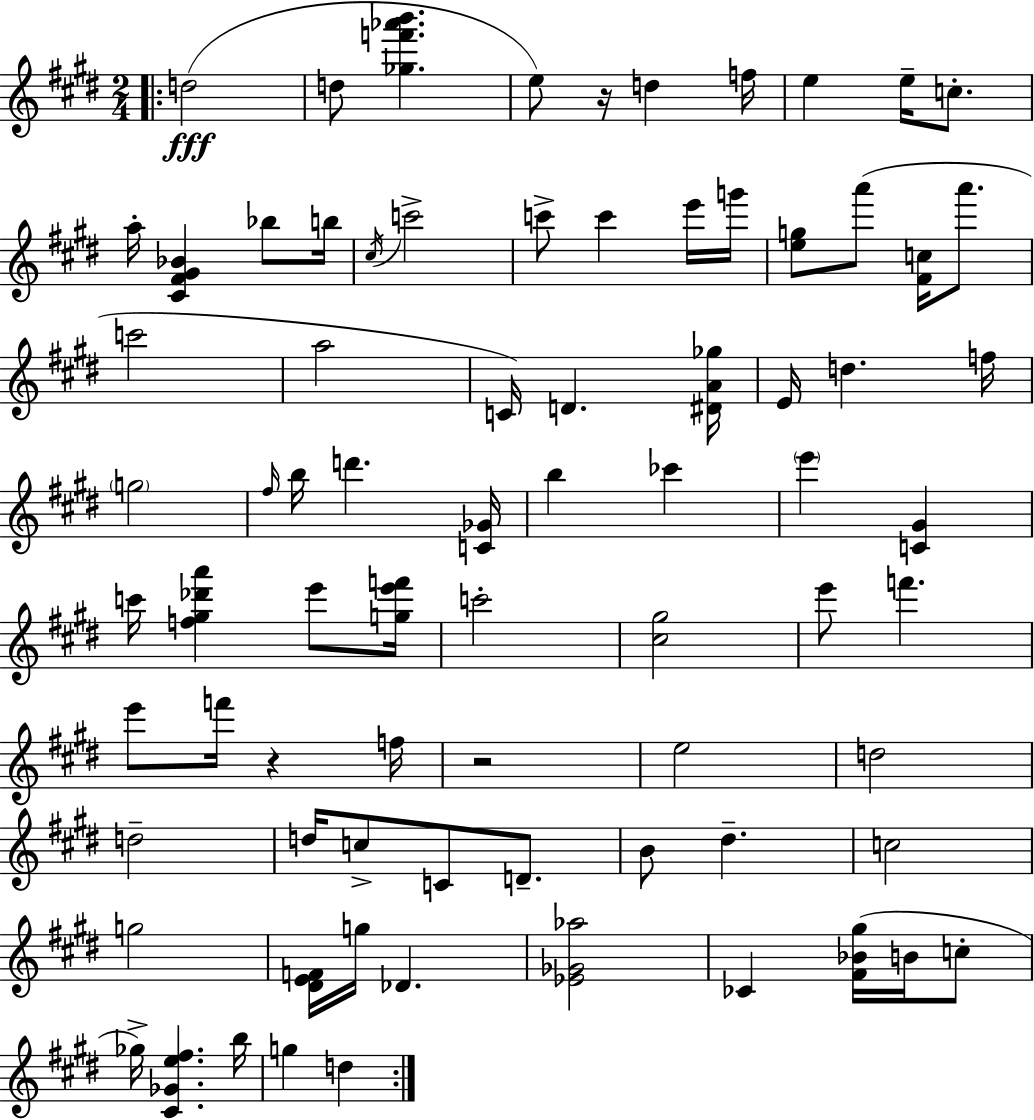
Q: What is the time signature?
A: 2/4